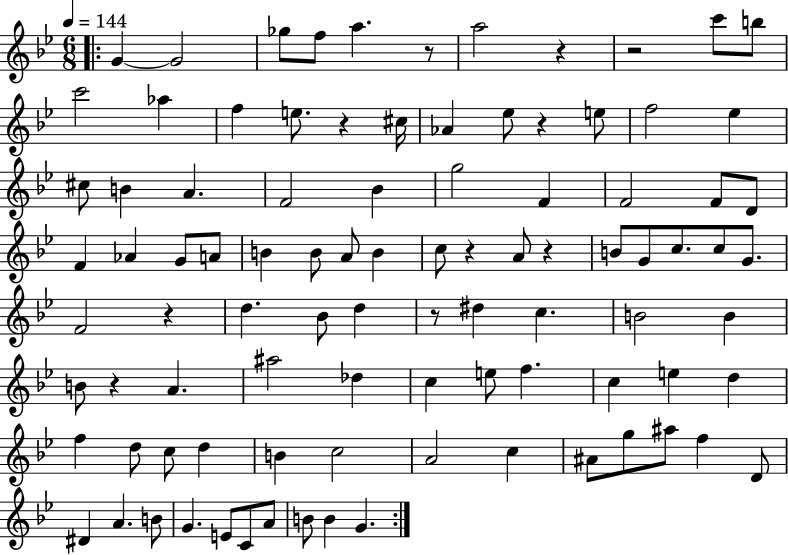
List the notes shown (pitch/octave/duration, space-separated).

G4/q G4/h Gb5/e F5/e A5/q. R/e A5/h R/q R/h C6/e B5/e C6/h Ab5/q F5/q E5/e. R/q C#5/s Ab4/q Eb5/e R/q E5/e F5/h Eb5/q C#5/e B4/q A4/q. F4/h Bb4/q G5/h F4/q F4/h F4/e D4/e F4/q Ab4/q G4/e A4/e B4/q B4/e A4/e B4/q C5/e R/q A4/e R/q B4/e G4/e C5/e. C5/e G4/e. F4/h R/q D5/q. Bb4/e D5/q R/e D#5/q C5/q. B4/h B4/q B4/e R/q A4/q. A#5/h Db5/q C5/q E5/e F5/q. C5/q E5/q D5/q F5/q D5/e C5/e D5/q B4/q C5/h A4/h C5/q A#4/e G5/e A#5/e F5/q D4/e D#4/q A4/q. B4/e G4/q. E4/e C4/e A4/e B4/e B4/q G4/q.